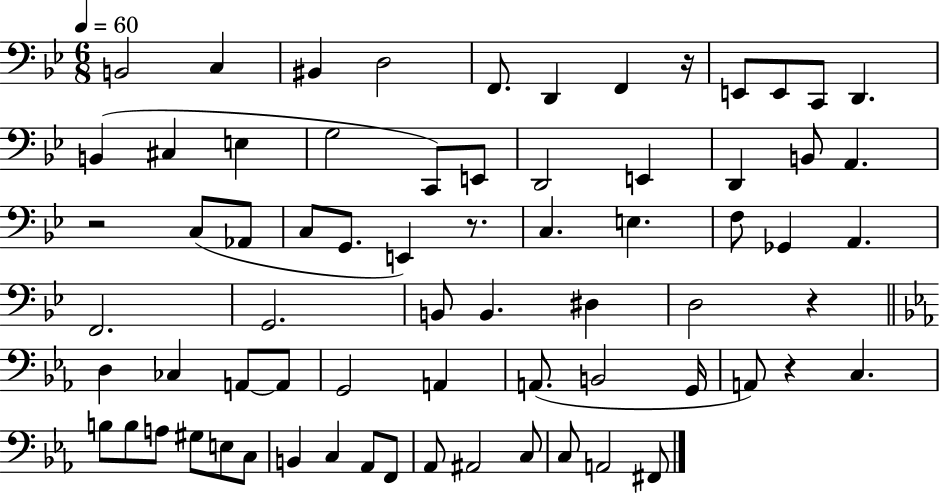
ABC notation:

X:1
T:
M:6/8
L:1/8
Q:1/4=60
K:Bb clef=bass
=B,,4 C,2 | ^B,,2 D,4 | F,,3/2 D,,2 F,,2 z/2 | =E,, =E,, C,, D,,3 |
(=B,,2 ^C,2 =E,2 | G,4 C,,) =E,, | D,,4 =E,,2 | D,,2 =B,, A,,3 |
z4 (C, _A,, | C, G,,3/2 =E,,2) z3/2 | C,3 =E,3 | F, _G,,2 A,,3 |
F,,6 | G,,6 | =B,, =B,,3 ^D,2 | D,4 z2 ||
K:Cm clef=bass
D,2 _C,2 =A,,- =A,, | G,,4 =A,,2 | (=A,,3/2 =B,,4 G,,/2 | =A,,) z2 C,3 |
=B, =B, =A, ^G, =E, C, | =B,,2 C,2 A,, F,, | A,, ^A,,4 C, | C, =A,,4 ^F,, |]